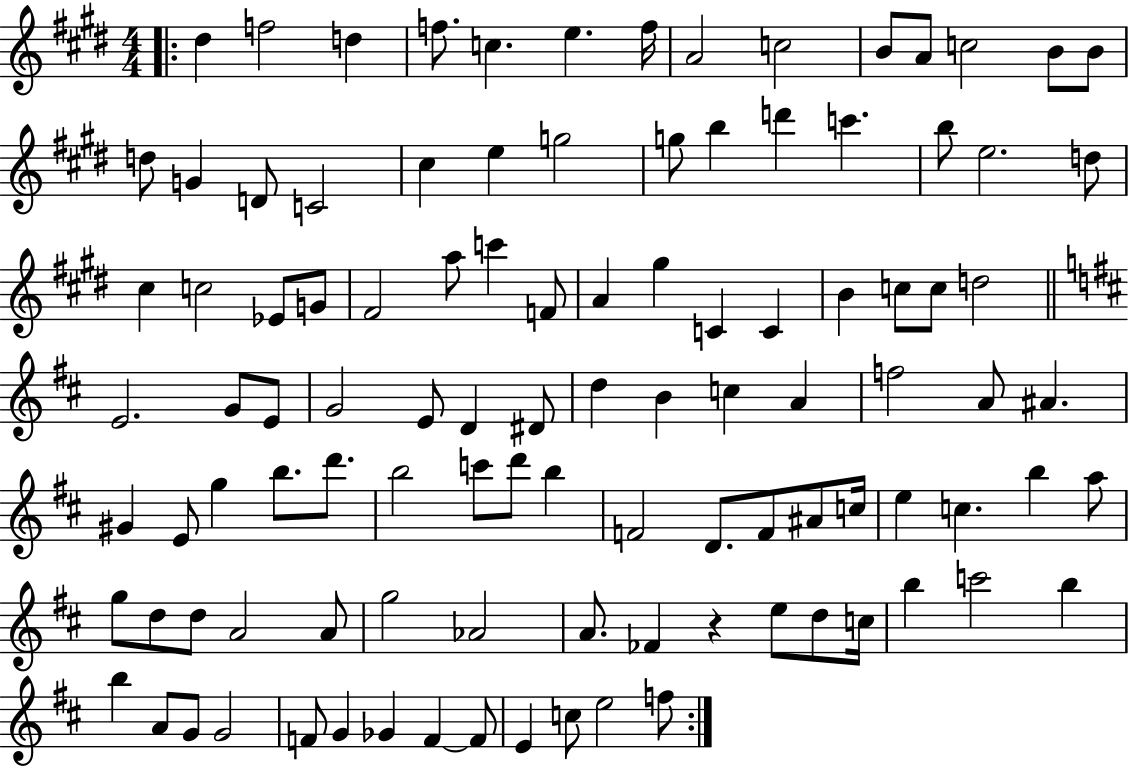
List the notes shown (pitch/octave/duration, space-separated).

D#5/q F5/h D5/q F5/e. C5/q. E5/q. F5/s A4/h C5/h B4/e A4/e C5/h B4/e B4/e D5/e G4/q D4/e C4/h C#5/q E5/q G5/h G5/e B5/q D6/q C6/q. B5/e E5/h. D5/e C#5/q C5/h Eb4/e G4/e F#4/h A5/e C6/q F4/e A4/q G#5/q C4/q C4/q B4/q C5/e C5/e D5/h E4/h. G4/e E4/e G4/h E4/e D4/q D#4/e D5/q B4/q C5/q A4/q F5/h A4/e A#4/q. G#4/q E4/e G5/q B5/e. D6/e. B5/h C6/e D6/e B5/q F4/h D4/e. F4/e A#4/e C5/s E5/q C5/q. B5/q A5/e G5/e D5/e D5/e A4/h A4/e G5/h Ab4/h A4/e. Fb4/q R/q E5/e D5/e C5/s B5/q C6/h B5/q B5/q A4/e G4/e G4/h F4/e G4/q Gb4/q F4/q F4/e E4/q C5/e E5/h F5/e